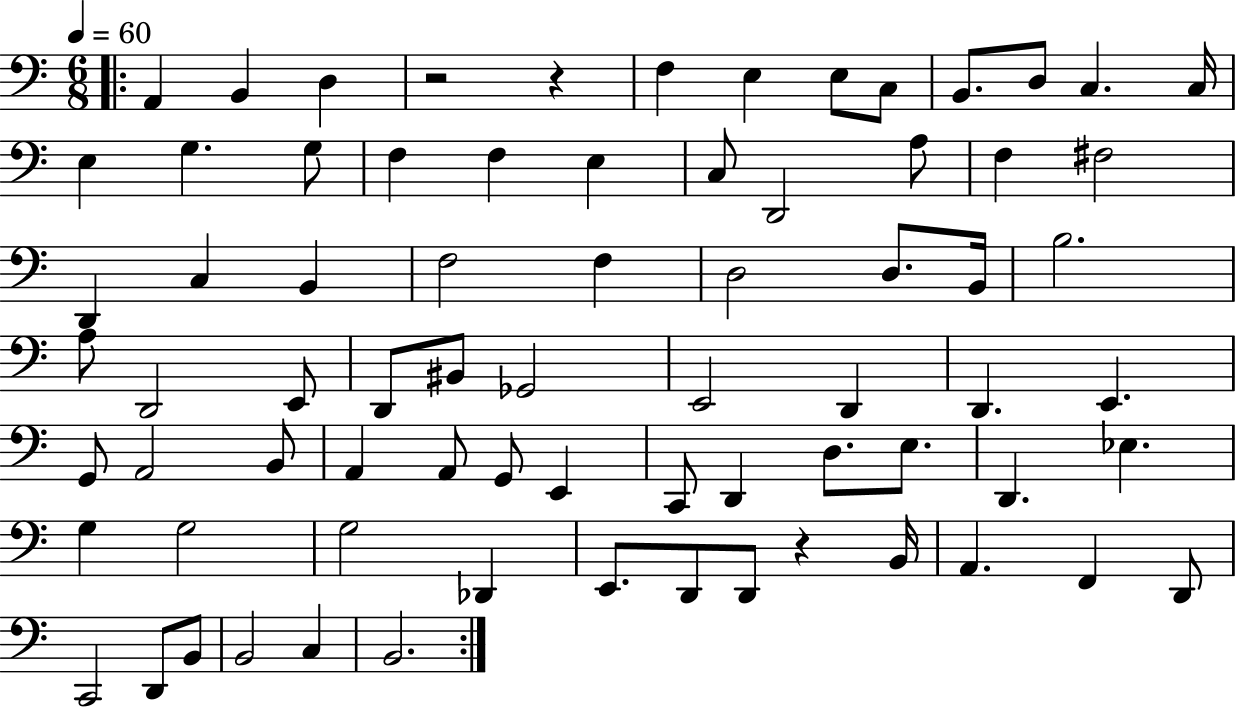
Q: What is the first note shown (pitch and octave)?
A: A2